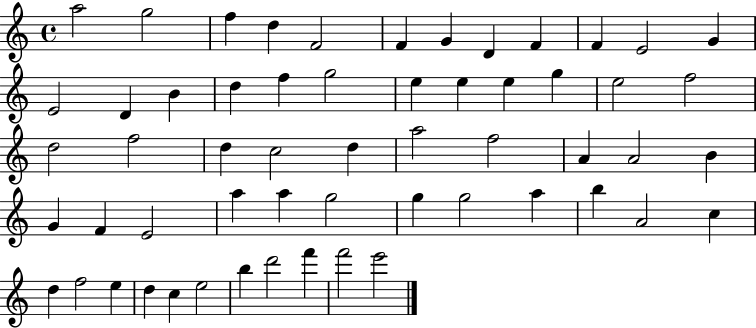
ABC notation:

X:1
T:
M:C
L:1/8
K:C
a4 g4 | f2 d2 F4 | F2 G2 D2 F2 | F2 E4 G2 |
E4 D2 B2 | d2 f2 g4 | e2 e2 e2 g2 | e4 f4 |
d4 f4 | d2 c4 d2 | a4 f4 | A2 A4 B2 |
G2 F2 E4 | a2 a2 g4 | g2 g4 a2 | b2 A4 c2 |
d2 f4 e2 | d2 c2 e4 | b2 d'4 f'2 | f'4 e'4 |]